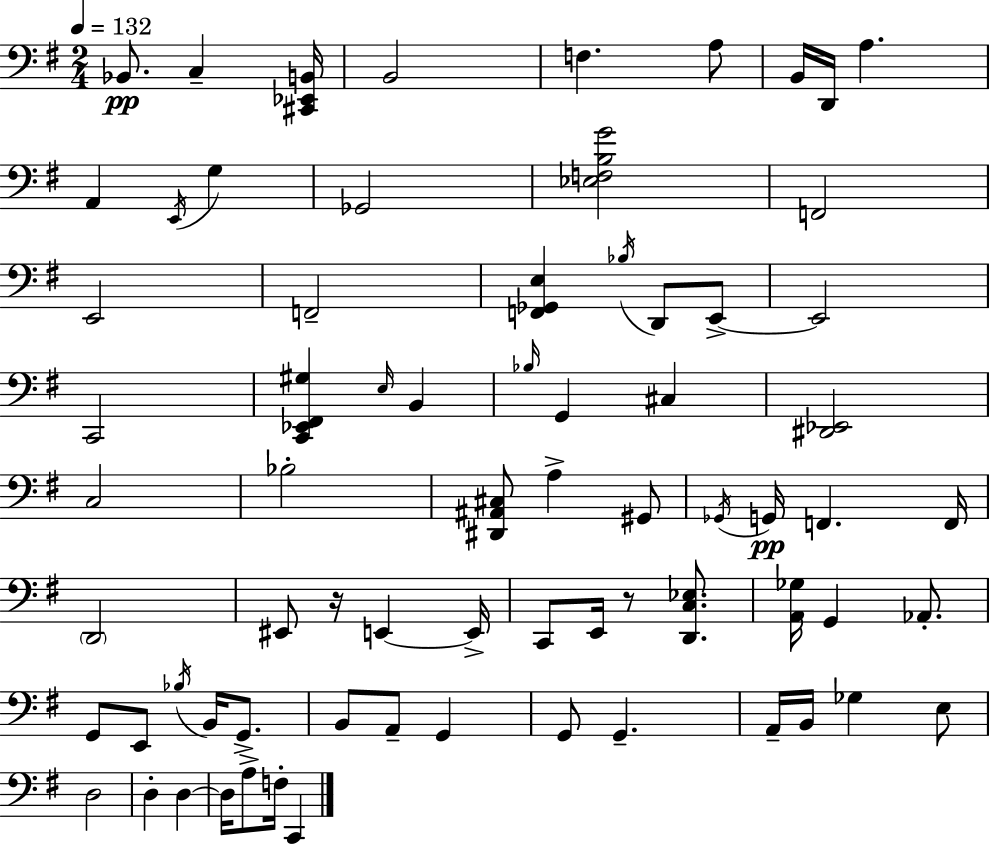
Bb2/e. C3/q [C#2,Eb2,B2]/s B2/h F3/q. A3/e B2/s D2/s A3/q. A2/q {E2/s} G3/q Gb2/h [Eb3,F3,B3,G4]/h F2/h E2/h F2/h [F2,Gb2,E3]/q {Bb3/s} D2/e E2/e E2/h C2/h [C2,Eb2,F#2,G#3]/q {E3/s} B2/q {Bb3/s} G2/q C#3/q [D#2,Eb2]/h C3/h Bb3/h [D#2,A#2,C#3]/e A3/q G#2/e {Gb2/s} G2/s F2/q. F2/s D2/h E#2/e R/s E2/q E2/s C2/e E2/s R/e [D2,C3,Eb3]/e. [A2,Gb3]/s G2/q Ab2/e. G2/e E2/e {Bb3/s} B2/s G2/e. B2/e A2/e G2/q G2/e G2/q. A2/s B2/s Gb3/q E3/e D3/h D3/q D3/q D3/s A3/e F3/s C2/q